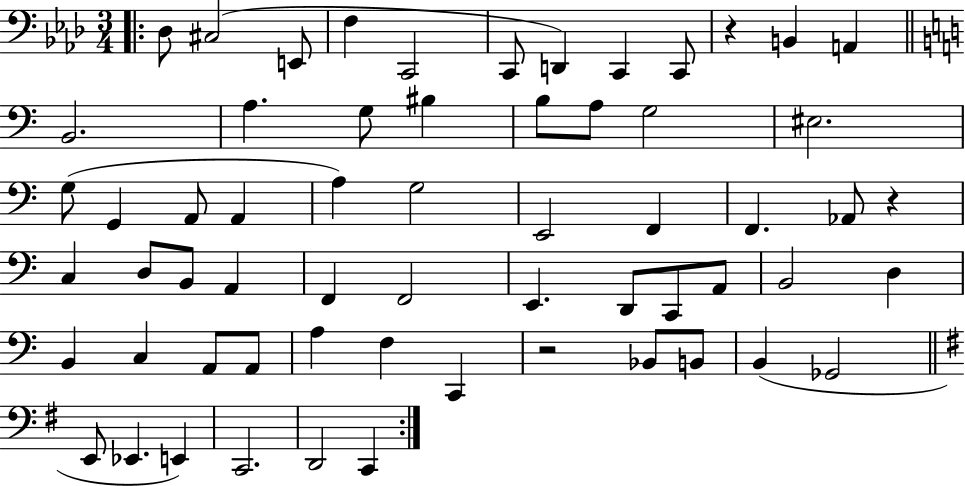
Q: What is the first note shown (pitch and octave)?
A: Db3